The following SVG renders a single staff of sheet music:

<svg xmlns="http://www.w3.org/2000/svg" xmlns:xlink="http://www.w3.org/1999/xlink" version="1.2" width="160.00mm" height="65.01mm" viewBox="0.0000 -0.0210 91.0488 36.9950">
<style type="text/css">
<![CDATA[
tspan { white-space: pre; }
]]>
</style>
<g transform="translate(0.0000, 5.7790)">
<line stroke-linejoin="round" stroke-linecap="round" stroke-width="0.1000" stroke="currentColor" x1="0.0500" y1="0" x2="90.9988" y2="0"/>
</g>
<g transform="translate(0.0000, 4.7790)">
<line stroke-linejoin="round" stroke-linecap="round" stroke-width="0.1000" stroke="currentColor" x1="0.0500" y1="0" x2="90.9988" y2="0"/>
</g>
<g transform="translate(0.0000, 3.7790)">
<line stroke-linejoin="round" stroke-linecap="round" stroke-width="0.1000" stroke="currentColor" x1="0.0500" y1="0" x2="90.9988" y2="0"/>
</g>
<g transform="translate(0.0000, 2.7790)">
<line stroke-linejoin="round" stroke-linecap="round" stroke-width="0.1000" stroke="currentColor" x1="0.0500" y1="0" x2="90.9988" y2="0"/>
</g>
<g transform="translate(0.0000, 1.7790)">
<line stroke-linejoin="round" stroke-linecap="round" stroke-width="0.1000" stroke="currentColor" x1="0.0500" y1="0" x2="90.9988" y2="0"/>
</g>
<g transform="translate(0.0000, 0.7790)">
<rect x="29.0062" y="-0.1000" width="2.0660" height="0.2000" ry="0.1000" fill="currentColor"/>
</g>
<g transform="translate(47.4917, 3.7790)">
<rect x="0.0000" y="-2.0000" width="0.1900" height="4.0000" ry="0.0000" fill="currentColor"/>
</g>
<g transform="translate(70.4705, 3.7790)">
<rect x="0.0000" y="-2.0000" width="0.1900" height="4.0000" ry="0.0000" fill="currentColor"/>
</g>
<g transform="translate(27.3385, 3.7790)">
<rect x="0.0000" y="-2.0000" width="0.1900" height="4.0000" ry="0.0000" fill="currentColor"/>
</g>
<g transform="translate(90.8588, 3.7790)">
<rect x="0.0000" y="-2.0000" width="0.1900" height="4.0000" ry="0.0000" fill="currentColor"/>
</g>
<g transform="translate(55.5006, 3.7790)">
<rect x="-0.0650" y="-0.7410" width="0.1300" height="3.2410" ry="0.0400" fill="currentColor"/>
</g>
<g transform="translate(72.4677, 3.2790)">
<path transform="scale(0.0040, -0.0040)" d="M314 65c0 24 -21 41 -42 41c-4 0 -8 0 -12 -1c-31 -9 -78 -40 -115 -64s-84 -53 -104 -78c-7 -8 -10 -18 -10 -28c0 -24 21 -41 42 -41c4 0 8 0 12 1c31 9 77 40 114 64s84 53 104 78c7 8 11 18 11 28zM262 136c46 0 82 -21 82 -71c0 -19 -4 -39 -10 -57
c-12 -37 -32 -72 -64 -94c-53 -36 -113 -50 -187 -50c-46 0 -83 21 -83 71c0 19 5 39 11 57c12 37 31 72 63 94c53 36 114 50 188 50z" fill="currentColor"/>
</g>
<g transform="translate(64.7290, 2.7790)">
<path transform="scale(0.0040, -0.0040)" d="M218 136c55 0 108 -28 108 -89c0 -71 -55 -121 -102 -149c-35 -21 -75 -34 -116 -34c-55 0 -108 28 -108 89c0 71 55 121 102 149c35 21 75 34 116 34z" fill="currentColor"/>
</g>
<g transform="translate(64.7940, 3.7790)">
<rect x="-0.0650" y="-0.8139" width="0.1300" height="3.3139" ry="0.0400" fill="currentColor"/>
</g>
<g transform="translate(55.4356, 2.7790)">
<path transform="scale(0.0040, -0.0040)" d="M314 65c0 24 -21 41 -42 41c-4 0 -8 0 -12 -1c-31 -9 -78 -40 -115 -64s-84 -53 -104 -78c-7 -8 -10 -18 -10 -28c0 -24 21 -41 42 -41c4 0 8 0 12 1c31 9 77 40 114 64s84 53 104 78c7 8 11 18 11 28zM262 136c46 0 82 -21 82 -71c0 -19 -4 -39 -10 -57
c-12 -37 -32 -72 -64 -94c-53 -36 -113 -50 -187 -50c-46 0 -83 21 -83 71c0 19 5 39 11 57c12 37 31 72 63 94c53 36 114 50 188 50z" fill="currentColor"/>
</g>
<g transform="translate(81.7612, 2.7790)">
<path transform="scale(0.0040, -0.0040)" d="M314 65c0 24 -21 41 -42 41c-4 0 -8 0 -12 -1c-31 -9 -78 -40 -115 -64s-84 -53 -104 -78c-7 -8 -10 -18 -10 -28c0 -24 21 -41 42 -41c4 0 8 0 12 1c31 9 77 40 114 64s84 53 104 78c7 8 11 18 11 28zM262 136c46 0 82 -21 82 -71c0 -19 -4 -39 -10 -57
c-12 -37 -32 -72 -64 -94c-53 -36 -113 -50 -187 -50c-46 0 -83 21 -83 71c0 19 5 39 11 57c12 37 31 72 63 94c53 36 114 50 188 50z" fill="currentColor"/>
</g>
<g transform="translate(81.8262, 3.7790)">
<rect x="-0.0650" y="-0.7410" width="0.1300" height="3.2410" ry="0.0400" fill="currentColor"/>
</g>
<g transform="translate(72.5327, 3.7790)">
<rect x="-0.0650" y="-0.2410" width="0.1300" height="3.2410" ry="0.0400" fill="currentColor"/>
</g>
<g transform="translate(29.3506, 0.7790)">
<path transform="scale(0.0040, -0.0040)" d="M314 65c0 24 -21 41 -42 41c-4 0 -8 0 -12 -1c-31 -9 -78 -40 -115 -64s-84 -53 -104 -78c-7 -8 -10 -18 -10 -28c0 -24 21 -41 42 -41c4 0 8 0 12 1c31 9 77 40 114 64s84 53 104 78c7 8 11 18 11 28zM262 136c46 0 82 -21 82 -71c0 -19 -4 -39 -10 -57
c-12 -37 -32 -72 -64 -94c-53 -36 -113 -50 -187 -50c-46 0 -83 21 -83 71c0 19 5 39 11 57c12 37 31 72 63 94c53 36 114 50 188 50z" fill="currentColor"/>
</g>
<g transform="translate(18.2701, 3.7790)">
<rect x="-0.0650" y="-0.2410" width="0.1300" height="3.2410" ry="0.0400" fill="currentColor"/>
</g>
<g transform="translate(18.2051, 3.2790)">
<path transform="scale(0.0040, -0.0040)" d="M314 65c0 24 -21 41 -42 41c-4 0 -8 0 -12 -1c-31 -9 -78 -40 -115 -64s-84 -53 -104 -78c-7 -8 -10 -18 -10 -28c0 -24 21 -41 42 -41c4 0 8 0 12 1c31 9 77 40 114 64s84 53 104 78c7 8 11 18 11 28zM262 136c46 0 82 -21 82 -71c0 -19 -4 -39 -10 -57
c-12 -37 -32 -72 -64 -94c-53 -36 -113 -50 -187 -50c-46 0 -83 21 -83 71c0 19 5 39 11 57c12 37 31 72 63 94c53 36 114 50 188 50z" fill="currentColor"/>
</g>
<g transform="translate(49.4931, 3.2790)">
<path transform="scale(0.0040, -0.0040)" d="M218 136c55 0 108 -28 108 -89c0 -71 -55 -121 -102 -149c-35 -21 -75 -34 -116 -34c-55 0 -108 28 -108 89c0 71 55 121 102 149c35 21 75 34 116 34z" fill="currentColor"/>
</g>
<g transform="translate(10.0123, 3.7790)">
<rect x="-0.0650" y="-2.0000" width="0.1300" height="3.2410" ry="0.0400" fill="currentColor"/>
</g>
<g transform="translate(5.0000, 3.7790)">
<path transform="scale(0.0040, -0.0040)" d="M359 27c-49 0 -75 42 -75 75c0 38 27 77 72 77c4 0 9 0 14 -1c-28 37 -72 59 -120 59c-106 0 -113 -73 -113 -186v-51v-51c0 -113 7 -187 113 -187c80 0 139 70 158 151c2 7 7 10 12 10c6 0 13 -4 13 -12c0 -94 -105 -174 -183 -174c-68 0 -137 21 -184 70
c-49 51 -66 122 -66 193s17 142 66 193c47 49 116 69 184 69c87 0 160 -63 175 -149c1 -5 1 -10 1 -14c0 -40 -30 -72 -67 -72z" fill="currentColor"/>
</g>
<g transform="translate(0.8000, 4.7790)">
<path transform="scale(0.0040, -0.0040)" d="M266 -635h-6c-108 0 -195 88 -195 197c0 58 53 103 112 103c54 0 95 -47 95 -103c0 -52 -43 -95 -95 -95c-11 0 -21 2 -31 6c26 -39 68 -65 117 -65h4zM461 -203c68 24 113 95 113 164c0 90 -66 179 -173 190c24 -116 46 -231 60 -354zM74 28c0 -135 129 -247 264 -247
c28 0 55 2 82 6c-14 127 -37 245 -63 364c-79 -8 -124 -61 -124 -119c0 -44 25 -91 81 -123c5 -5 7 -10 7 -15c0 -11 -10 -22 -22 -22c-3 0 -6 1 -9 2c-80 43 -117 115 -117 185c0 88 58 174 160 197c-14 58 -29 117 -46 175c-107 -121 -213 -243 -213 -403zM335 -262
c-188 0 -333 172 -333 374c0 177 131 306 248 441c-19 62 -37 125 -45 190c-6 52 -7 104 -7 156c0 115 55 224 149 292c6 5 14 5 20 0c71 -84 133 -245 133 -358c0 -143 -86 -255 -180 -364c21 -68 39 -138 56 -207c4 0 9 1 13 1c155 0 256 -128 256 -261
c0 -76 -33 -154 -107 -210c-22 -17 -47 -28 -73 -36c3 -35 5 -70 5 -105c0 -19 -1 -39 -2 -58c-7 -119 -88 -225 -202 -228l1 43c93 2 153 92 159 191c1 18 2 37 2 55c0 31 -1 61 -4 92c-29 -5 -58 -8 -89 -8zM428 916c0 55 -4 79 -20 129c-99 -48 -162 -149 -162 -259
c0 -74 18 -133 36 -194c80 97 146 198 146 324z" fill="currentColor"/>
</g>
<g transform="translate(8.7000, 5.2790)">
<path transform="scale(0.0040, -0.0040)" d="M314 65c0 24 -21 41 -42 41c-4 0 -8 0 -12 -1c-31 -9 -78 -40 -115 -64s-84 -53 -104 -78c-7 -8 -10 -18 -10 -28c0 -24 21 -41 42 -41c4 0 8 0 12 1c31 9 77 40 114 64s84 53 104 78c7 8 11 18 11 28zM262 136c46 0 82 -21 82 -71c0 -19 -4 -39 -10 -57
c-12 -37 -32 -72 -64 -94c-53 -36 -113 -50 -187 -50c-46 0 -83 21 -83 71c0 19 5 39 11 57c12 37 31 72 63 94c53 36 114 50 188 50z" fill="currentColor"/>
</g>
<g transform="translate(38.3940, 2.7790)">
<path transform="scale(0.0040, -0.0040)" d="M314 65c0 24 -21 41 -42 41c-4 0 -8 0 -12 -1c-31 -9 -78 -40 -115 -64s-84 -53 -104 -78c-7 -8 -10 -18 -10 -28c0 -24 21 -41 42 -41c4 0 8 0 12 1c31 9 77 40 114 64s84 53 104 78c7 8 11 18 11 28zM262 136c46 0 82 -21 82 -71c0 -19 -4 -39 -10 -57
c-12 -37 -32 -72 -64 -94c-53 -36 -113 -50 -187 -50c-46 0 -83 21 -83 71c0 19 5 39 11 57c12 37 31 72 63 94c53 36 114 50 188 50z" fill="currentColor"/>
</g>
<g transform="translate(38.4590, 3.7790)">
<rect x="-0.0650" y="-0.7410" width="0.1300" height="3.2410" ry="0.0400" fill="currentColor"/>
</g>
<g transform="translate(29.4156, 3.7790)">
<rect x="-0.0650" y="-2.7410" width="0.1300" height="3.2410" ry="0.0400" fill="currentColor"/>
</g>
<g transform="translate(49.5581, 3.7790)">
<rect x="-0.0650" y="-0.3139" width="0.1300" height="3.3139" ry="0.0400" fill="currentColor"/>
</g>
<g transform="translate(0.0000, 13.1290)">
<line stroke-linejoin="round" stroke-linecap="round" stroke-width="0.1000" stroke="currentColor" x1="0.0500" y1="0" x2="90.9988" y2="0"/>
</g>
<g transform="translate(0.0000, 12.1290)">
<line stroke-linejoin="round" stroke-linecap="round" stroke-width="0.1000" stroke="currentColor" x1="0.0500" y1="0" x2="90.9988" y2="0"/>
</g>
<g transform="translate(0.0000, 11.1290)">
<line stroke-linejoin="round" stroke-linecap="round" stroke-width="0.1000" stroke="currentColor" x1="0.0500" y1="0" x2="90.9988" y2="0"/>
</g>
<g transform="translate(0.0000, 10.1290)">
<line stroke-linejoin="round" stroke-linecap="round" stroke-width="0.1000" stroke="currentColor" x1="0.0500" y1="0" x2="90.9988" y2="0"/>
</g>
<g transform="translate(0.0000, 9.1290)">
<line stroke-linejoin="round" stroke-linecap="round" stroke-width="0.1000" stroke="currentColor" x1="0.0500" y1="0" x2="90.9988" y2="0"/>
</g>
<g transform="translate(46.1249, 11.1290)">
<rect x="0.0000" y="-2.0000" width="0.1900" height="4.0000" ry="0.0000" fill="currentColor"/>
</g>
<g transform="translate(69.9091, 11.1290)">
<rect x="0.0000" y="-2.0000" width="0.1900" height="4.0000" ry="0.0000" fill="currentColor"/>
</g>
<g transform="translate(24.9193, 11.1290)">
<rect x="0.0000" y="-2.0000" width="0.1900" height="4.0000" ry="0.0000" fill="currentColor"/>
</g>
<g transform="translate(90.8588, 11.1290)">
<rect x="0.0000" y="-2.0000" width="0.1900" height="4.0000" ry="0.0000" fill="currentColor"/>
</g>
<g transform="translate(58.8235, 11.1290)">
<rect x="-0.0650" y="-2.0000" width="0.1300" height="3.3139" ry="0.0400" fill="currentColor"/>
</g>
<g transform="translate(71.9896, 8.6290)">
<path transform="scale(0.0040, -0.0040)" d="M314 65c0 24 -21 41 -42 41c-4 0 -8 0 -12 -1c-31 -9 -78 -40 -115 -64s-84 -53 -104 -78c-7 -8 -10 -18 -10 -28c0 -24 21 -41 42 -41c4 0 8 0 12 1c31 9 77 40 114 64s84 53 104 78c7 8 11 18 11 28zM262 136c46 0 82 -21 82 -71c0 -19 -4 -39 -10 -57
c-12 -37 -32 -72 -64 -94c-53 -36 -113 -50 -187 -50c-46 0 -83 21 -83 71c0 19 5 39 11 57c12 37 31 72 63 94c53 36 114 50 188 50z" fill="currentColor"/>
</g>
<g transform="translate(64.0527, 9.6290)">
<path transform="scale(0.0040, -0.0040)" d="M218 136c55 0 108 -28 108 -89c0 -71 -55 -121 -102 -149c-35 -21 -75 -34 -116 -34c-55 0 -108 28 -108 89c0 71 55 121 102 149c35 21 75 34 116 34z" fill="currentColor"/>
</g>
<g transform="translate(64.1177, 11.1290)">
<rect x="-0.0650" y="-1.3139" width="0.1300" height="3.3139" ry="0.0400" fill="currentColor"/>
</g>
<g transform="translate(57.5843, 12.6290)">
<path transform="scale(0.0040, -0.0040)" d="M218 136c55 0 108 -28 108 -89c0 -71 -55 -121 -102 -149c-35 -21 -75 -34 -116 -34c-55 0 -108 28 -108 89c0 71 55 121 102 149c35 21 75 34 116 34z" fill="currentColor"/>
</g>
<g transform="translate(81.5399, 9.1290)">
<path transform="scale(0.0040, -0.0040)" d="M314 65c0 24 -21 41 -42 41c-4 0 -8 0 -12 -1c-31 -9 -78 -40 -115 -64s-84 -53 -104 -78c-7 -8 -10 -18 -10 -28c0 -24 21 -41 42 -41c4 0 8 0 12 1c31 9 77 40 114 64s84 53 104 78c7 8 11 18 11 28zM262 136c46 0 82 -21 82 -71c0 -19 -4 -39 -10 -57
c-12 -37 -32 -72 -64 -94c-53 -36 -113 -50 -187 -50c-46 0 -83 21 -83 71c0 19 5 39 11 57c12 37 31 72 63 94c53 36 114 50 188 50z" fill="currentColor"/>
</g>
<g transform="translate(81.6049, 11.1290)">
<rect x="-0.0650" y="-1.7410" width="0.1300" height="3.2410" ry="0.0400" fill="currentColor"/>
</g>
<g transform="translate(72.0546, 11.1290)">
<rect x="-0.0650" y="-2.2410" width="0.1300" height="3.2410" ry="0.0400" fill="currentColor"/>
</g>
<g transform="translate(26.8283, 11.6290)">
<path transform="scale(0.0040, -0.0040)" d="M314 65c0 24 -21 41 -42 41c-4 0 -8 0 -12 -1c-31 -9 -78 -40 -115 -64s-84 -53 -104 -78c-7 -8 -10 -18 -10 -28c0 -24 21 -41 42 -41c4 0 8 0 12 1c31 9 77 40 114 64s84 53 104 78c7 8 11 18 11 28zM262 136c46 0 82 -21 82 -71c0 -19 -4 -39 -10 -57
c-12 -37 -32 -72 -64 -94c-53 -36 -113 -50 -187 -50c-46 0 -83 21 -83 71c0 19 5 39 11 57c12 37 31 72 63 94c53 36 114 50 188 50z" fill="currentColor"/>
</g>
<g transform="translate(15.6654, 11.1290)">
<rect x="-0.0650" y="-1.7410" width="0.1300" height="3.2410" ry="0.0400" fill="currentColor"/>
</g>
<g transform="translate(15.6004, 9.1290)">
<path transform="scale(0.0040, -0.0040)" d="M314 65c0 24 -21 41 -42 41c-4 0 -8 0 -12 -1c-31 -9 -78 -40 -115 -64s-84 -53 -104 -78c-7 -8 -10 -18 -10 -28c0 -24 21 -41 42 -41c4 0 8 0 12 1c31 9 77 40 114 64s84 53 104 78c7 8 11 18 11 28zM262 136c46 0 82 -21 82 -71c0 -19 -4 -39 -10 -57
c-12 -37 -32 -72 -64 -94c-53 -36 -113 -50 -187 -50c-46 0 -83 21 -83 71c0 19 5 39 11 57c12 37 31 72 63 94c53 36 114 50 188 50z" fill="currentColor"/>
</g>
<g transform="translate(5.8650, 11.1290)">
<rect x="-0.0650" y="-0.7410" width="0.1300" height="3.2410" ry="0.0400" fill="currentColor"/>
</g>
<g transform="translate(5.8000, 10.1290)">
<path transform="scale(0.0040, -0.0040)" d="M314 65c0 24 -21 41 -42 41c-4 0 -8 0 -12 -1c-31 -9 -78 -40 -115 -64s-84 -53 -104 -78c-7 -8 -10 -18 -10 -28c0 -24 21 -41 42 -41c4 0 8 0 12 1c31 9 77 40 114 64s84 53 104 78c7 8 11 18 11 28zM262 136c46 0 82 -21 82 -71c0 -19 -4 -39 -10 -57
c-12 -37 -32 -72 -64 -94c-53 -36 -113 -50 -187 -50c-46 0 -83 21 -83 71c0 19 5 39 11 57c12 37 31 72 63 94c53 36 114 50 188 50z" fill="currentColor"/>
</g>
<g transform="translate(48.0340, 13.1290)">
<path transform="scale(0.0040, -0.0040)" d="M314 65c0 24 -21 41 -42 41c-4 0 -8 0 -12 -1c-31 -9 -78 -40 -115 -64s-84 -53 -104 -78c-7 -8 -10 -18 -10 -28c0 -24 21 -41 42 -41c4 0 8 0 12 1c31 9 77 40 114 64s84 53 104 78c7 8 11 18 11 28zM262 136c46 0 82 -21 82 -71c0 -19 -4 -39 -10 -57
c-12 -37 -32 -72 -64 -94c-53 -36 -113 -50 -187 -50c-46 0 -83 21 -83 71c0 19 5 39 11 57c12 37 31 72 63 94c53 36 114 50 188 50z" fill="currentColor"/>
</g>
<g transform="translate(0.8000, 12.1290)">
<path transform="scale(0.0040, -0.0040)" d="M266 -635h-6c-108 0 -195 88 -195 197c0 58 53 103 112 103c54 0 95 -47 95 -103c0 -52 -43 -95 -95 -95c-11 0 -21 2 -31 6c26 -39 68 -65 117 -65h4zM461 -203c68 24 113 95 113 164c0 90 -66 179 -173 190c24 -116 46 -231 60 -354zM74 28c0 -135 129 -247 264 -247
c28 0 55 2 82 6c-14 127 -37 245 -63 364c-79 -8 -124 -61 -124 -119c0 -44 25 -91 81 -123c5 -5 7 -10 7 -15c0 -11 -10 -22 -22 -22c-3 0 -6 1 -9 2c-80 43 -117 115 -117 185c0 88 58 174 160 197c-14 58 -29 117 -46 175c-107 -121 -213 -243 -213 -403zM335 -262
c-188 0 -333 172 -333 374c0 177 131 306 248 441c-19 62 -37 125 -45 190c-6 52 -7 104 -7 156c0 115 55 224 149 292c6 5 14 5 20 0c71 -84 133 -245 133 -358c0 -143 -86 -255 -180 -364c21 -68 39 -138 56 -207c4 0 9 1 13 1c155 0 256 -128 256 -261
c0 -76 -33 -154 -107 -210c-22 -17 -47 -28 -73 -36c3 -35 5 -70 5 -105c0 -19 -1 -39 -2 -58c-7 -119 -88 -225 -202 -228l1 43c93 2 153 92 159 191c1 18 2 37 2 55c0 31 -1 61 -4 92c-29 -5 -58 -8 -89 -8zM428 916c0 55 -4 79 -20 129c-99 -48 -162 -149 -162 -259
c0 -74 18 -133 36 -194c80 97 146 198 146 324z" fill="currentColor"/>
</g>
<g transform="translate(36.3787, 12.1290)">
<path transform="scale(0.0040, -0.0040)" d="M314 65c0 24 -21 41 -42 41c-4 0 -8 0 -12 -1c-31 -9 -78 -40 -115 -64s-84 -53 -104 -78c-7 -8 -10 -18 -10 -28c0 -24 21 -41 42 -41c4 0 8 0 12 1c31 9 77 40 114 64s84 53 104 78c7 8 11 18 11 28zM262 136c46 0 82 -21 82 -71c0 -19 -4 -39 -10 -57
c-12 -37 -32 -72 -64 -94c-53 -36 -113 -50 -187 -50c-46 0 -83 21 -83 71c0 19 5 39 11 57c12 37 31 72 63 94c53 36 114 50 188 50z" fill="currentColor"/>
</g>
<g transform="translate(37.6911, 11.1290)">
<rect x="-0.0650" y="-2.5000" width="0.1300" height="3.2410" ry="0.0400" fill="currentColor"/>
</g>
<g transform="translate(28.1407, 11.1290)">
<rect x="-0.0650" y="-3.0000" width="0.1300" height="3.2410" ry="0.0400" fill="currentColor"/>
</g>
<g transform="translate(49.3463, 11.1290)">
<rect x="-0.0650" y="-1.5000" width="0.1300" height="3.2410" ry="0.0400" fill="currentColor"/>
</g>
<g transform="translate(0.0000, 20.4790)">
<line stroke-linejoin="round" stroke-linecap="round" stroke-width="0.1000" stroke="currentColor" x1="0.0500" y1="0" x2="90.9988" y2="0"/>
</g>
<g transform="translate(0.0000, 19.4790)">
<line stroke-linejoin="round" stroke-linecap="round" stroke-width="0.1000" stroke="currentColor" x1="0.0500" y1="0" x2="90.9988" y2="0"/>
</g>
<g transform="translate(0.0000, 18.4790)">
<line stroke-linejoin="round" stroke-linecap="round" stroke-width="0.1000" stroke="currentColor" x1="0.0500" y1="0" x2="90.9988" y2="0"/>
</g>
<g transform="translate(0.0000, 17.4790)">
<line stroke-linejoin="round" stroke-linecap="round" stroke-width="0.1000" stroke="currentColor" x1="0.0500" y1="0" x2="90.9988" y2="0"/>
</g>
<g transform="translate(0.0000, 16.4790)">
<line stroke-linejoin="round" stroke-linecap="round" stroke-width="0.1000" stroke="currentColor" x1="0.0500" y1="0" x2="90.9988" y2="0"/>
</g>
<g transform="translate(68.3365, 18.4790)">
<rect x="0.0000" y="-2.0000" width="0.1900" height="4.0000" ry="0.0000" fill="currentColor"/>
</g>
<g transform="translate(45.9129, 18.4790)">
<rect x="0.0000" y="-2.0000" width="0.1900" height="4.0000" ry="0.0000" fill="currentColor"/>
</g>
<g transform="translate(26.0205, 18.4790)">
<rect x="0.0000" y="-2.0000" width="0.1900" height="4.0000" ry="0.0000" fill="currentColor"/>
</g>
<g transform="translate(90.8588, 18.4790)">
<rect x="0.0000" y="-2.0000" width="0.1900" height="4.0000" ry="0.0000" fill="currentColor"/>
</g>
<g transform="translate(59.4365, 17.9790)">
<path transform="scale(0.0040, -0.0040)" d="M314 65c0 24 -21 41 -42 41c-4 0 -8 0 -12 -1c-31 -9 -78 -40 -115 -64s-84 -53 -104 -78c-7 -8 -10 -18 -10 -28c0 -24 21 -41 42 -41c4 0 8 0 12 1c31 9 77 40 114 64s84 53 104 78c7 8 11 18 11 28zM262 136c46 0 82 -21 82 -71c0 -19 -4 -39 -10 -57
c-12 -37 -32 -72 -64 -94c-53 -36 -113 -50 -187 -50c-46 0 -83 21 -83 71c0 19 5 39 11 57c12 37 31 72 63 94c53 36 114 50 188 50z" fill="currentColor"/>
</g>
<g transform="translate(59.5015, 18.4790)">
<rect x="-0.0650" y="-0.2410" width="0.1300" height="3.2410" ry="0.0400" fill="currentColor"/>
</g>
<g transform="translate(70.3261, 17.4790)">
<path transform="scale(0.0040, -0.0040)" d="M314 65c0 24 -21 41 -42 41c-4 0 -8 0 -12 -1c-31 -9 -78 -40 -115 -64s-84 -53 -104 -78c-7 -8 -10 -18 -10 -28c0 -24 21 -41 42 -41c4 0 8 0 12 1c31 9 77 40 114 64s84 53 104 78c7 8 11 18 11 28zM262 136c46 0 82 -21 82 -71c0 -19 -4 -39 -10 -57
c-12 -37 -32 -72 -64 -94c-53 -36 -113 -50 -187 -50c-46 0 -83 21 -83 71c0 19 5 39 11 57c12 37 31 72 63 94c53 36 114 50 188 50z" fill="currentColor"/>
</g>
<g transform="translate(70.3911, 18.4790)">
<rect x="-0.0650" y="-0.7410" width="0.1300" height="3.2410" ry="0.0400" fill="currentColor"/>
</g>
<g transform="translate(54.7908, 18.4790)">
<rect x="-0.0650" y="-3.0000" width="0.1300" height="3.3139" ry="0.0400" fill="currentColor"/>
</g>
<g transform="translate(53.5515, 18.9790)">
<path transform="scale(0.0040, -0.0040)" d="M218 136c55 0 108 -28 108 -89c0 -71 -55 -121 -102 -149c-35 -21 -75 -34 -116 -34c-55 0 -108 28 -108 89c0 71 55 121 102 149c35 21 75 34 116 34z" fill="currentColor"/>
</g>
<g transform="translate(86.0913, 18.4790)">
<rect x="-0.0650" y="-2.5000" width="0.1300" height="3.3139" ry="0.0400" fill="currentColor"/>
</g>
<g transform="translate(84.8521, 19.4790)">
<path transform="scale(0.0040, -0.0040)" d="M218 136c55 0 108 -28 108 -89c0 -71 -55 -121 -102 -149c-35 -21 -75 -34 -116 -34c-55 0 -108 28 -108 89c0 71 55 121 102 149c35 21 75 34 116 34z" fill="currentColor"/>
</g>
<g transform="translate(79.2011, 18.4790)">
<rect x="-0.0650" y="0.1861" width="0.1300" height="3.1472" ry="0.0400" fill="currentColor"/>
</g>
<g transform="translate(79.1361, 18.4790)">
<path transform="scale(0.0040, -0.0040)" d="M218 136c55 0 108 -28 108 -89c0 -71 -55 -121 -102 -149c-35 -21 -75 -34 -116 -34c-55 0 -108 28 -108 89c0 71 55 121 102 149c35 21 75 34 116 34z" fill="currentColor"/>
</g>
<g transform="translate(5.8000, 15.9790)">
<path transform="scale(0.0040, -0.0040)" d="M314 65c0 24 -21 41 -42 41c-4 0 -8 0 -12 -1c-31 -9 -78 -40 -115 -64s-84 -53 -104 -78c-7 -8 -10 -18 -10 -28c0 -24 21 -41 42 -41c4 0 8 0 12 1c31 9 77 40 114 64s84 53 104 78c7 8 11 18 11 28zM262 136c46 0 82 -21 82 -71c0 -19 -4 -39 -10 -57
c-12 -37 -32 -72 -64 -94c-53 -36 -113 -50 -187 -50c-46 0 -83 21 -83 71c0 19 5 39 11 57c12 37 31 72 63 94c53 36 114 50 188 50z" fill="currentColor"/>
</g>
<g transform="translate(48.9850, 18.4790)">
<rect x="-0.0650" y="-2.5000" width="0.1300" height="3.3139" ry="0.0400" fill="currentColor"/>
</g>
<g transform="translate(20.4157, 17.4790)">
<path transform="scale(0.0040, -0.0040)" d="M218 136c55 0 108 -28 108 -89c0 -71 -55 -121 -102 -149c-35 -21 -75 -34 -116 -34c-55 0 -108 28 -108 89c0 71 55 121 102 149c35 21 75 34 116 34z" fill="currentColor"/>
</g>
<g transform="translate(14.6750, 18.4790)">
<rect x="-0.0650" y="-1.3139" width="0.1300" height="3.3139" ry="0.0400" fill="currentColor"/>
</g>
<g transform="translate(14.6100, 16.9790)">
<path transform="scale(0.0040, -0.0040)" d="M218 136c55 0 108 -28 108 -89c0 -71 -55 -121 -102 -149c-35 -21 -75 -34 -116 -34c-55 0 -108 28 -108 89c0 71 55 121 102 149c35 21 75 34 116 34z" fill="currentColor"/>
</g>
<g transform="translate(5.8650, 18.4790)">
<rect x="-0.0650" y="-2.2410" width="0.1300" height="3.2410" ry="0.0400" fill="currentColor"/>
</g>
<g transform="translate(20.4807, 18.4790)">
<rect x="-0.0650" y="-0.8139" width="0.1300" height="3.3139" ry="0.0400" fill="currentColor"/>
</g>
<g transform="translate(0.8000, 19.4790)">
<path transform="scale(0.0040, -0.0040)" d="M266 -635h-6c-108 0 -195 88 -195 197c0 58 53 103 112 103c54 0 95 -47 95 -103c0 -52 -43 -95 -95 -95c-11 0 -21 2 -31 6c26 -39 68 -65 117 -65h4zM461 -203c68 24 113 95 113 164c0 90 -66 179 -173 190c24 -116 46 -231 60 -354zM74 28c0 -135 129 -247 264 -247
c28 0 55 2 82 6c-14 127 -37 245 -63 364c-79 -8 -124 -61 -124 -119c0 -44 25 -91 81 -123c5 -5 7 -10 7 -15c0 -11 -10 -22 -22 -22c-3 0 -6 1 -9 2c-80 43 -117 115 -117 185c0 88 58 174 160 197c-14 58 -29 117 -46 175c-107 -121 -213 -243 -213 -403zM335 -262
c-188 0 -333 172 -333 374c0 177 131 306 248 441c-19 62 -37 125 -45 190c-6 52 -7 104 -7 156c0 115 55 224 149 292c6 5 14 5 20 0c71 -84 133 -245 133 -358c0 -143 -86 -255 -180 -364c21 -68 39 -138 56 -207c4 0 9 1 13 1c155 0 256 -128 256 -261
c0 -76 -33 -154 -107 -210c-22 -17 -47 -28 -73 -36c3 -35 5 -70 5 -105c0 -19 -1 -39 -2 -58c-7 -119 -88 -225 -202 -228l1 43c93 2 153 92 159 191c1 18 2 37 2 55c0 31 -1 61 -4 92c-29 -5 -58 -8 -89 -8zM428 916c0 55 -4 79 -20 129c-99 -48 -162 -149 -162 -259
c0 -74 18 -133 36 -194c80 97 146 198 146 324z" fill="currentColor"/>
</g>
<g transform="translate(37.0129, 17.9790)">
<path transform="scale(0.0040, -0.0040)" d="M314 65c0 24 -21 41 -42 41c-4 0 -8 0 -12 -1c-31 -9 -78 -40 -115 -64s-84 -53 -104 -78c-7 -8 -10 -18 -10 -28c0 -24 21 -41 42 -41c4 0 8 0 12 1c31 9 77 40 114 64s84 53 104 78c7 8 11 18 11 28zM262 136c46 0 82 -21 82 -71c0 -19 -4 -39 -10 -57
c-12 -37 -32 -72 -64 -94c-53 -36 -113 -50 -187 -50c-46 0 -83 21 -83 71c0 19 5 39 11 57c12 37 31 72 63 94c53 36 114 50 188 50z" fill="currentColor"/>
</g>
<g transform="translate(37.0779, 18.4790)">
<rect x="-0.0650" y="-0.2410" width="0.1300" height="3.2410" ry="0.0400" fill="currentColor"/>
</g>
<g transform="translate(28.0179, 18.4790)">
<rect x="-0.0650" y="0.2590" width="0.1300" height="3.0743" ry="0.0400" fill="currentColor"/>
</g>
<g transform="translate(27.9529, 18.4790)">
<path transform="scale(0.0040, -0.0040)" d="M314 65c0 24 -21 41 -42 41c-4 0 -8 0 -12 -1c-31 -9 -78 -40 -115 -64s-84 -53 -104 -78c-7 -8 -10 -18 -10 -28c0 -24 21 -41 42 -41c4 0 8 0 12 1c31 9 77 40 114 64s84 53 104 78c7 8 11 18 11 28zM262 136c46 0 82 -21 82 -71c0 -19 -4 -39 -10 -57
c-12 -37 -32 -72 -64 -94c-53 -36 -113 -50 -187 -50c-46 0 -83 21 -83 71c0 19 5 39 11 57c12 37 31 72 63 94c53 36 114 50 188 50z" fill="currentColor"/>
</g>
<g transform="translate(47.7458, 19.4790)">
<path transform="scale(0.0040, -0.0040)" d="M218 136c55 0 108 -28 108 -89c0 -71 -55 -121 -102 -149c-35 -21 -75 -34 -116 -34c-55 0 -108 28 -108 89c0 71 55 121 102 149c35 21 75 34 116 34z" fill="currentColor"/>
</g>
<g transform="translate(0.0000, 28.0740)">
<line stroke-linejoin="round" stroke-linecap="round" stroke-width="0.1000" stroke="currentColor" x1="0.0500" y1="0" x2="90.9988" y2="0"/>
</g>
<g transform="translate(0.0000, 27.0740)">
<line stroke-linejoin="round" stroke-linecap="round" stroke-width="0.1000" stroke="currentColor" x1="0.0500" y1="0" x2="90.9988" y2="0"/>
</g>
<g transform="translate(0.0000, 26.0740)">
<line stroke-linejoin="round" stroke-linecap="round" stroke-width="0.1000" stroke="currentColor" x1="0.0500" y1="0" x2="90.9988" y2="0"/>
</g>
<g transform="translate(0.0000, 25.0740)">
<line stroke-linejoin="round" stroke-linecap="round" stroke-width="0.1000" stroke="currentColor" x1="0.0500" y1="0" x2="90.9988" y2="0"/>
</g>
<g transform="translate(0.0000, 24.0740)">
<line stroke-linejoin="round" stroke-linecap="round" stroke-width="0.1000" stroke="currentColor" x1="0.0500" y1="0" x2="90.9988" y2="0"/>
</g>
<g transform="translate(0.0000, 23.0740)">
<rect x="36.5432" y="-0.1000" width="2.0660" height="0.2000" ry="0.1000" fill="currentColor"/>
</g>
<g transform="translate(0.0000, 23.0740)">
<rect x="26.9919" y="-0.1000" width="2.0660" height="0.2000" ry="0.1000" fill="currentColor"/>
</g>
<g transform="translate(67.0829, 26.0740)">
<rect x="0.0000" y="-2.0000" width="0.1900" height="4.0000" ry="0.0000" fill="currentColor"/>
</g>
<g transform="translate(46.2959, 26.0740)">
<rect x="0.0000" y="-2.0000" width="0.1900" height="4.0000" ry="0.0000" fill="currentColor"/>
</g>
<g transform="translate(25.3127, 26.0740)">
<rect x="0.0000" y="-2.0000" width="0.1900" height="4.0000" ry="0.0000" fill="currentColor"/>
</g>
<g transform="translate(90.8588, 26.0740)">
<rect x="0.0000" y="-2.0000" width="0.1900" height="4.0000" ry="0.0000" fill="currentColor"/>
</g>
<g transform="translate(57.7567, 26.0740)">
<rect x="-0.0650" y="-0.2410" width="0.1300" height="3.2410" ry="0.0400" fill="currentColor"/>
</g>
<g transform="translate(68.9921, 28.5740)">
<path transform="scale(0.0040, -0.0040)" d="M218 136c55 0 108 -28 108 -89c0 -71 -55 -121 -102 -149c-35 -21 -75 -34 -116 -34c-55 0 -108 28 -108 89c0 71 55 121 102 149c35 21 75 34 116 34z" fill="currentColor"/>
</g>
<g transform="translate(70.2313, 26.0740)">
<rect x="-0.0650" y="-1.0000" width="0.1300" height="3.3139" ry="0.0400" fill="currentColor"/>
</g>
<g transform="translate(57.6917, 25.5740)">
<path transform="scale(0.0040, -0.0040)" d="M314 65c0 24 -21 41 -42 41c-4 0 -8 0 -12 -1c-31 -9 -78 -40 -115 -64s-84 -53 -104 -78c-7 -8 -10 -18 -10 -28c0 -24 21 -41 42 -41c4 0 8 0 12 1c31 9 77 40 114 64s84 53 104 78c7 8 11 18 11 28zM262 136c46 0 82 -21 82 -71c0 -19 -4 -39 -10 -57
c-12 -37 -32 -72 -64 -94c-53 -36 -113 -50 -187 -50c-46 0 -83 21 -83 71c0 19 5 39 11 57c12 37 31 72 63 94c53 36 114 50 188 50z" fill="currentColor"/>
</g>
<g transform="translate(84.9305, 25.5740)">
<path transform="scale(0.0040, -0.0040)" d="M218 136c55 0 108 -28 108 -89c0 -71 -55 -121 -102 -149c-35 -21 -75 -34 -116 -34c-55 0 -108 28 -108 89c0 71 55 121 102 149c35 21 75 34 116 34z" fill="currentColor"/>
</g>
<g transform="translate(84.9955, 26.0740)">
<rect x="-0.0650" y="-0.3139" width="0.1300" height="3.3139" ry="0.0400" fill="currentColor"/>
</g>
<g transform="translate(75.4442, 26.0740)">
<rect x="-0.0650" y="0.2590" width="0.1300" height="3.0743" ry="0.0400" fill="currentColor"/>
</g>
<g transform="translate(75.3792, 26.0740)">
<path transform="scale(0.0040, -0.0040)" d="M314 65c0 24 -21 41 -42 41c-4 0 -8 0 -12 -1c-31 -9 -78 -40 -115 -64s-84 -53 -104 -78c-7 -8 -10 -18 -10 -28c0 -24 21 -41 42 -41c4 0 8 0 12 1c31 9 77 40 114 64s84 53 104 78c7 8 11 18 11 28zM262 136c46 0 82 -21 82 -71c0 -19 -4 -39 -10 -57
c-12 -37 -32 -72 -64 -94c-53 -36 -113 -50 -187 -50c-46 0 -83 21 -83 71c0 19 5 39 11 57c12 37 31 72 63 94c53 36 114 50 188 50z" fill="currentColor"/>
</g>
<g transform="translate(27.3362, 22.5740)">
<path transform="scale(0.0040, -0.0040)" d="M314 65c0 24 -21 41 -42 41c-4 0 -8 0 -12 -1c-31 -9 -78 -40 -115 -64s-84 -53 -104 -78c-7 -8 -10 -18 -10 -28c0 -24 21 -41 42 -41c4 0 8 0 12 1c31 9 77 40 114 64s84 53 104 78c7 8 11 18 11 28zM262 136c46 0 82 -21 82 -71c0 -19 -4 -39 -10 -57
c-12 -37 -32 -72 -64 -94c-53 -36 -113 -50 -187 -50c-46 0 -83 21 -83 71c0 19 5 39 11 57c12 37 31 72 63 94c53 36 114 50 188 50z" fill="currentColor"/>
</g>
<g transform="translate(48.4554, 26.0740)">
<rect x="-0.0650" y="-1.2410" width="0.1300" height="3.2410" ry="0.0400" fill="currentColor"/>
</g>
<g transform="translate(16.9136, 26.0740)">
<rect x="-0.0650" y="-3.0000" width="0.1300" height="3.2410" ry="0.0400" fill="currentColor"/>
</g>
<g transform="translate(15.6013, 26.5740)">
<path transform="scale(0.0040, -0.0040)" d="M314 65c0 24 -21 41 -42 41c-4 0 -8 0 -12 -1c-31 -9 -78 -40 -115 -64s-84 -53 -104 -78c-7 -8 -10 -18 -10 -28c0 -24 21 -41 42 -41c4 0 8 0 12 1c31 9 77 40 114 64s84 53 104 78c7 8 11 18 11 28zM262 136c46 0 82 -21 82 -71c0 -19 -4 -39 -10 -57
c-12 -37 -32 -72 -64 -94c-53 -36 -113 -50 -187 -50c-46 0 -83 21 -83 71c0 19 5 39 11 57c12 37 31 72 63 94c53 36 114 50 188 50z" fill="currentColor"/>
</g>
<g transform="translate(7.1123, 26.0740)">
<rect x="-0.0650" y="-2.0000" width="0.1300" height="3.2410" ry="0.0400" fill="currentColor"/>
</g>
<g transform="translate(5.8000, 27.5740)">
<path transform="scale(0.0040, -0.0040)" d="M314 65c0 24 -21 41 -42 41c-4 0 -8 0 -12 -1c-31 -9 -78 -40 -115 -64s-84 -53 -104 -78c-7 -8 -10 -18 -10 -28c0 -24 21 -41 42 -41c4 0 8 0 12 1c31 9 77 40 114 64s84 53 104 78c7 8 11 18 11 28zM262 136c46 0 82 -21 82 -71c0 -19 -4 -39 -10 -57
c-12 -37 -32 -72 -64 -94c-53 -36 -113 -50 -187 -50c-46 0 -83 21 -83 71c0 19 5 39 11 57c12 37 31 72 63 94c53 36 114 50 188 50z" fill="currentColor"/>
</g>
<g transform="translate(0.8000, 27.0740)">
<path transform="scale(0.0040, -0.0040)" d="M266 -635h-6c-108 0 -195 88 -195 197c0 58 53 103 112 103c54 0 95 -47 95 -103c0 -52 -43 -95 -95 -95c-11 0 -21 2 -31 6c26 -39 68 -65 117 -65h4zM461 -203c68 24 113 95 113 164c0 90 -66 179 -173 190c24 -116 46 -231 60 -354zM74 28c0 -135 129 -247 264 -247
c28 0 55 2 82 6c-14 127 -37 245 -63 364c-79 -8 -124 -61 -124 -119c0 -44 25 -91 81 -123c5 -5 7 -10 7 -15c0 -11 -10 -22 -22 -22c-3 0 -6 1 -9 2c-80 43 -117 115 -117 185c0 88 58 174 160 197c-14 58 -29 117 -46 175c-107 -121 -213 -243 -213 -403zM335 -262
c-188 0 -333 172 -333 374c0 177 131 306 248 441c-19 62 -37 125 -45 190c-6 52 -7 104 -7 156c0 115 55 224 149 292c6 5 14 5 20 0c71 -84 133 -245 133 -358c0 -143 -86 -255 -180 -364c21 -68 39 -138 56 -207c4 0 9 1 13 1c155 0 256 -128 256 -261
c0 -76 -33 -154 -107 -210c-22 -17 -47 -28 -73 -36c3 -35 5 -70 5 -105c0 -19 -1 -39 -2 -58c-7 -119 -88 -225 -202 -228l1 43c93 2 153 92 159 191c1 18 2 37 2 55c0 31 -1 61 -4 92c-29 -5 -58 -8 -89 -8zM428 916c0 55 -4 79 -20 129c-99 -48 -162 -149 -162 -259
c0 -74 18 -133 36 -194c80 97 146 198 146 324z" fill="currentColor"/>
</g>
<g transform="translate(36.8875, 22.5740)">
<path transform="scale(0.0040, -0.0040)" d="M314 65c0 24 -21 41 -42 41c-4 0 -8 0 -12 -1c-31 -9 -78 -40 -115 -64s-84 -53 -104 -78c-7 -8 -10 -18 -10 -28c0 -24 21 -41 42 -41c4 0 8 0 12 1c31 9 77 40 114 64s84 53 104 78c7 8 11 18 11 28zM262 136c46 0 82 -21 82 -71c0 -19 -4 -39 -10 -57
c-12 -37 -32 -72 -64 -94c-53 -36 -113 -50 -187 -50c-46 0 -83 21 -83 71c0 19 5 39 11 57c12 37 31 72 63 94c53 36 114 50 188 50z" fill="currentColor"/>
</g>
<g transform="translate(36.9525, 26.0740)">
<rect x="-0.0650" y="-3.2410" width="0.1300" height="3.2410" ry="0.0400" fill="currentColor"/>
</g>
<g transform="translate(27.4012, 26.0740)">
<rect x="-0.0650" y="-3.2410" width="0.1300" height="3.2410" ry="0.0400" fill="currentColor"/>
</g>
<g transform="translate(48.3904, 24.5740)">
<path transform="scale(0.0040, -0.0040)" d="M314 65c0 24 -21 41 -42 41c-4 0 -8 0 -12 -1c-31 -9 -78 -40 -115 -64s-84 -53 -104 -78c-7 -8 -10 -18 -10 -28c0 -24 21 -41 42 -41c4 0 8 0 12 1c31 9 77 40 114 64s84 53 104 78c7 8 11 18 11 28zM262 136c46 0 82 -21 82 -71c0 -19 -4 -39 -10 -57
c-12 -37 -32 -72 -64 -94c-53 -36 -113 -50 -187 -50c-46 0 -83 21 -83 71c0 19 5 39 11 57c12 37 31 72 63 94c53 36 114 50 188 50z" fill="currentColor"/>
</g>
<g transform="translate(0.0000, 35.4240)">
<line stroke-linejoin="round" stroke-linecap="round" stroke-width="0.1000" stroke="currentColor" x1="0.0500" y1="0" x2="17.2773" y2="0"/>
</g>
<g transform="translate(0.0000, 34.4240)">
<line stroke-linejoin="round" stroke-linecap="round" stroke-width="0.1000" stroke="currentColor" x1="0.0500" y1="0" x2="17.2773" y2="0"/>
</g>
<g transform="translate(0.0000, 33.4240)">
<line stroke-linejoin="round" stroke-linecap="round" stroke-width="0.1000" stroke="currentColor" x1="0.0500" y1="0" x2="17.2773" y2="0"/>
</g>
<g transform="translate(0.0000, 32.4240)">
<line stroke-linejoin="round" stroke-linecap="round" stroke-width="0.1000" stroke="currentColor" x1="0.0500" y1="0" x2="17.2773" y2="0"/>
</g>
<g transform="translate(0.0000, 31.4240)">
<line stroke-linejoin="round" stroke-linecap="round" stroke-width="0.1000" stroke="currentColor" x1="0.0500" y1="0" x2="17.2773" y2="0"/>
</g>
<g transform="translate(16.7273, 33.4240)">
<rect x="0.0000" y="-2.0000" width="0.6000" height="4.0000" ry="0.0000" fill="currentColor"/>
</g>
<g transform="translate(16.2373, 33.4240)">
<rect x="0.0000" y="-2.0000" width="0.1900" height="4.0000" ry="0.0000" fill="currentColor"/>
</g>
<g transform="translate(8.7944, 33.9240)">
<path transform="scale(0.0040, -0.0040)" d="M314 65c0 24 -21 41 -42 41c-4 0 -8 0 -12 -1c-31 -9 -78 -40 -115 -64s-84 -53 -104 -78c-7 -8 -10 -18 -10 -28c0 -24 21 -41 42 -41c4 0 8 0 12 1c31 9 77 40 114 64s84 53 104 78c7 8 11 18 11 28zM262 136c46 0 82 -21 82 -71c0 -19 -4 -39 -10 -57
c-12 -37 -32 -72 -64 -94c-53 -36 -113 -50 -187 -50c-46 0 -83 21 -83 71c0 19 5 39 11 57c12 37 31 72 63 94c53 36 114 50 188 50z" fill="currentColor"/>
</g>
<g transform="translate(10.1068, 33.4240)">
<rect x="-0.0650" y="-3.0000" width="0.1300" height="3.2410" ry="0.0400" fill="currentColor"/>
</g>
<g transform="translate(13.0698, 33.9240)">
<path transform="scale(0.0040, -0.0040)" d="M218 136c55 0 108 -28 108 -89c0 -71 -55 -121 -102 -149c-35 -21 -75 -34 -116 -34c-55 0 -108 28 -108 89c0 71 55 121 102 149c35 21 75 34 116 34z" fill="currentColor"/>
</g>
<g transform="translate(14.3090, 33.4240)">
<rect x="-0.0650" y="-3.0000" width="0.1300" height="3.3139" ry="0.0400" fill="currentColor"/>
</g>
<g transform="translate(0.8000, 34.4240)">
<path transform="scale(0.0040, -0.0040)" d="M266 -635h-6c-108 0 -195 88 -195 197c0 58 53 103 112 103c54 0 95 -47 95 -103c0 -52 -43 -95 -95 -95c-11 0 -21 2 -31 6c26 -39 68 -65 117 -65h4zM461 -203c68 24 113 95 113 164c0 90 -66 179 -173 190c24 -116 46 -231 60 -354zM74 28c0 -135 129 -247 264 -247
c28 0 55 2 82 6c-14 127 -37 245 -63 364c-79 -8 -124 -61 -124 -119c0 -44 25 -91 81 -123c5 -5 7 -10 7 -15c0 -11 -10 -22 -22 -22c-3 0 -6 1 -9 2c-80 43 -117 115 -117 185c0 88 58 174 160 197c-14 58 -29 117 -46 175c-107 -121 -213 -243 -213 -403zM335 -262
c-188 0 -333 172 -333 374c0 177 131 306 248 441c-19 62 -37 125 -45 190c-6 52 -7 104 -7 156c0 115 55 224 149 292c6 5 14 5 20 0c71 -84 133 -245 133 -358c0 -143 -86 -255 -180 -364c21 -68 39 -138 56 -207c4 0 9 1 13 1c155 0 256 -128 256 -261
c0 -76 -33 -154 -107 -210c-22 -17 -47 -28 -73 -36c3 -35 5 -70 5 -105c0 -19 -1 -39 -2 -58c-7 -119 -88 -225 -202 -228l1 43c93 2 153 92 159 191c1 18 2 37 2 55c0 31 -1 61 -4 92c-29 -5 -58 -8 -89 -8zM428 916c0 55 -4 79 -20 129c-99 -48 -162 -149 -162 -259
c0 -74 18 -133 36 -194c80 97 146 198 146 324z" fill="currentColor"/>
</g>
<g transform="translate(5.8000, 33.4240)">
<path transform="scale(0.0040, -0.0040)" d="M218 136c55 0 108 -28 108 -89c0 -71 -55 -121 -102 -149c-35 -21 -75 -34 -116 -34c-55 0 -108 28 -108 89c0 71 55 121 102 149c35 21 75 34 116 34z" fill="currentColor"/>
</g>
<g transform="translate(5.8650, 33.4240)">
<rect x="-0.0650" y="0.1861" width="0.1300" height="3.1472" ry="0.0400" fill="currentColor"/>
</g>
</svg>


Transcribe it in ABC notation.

X:1
T:
M:C
L:1/8
K:C
F4 c4 | a4 d4 | c2 d4 d2 | c4 d4 |
d4 f4 | A4 G4 | E4 F2 e2 | g4 f4 |
g4 e2 d2 | B4 c4 | G2 A2 c4 | d4 B2 G2 |
F4 A4 | b4 b4 | e4 c4 | D2 B4 c2 |
B2 A4 A2 |]